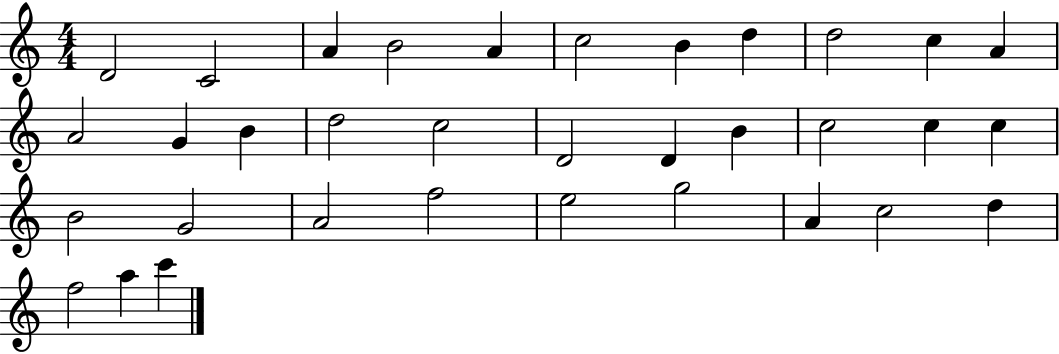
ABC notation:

X:1
T:
M:4/4
L:1/8
K:C
D4 C4 | A2 B4 A2 | c4 B2 d2 | d4 c2 A2 |
A4 G2 B2 | d4 c4 | D4 D2 B2 | c4 c2 c2 |
B4 G4 | A4 f4 | e4 g4 | A2 c4 d2 |
f4 a2 c'2 |]